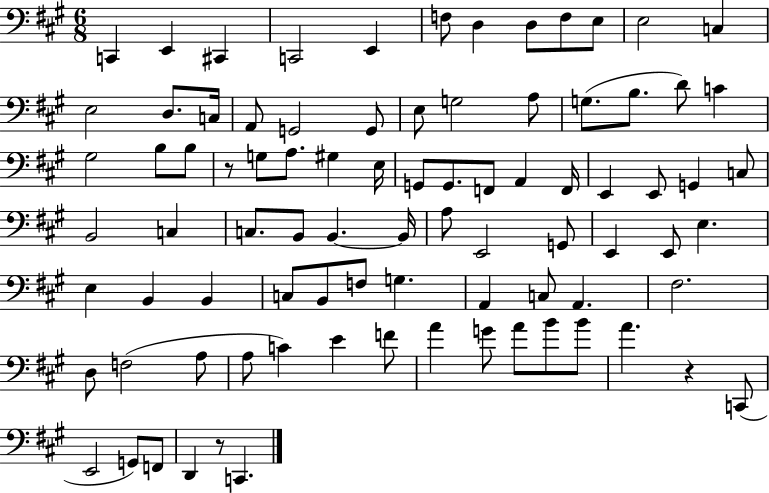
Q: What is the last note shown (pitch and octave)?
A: C2